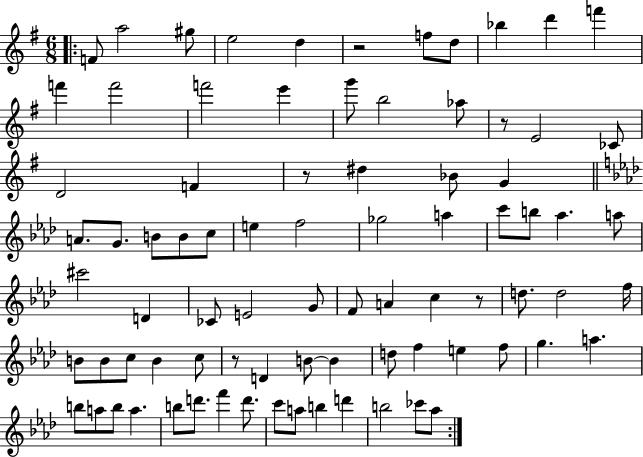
X:1
T:
M:6/8
L:1/8
K:G
|: =F a4 ^g | e4 d2 | z4 =f d | _b2 d'2 =f'2 |
=f'2 =f'4 | =f'4 e'2 | g' b4 _a | z E4 _C |
D4 =F2 | z ^d2 _B G2 ||
K:Fm
=A3/2 G3/2 =B =B c | =e2 f4 | _g4 =a2 | c' =b a3 =a |
^c'4 =D2 | _C =E4 G | F =A2 c2 z | =d3/2 =d4 f/2 |
=B =B c =B2 c | z =D2 =B- =B2 | =d f2 =e2 f | g3 =a3 |
=b =a =b =a3 | =b =d'3/2 f'2 =d'3/2 | c' =a =b2 =d'2 | =b4 _c' a :|